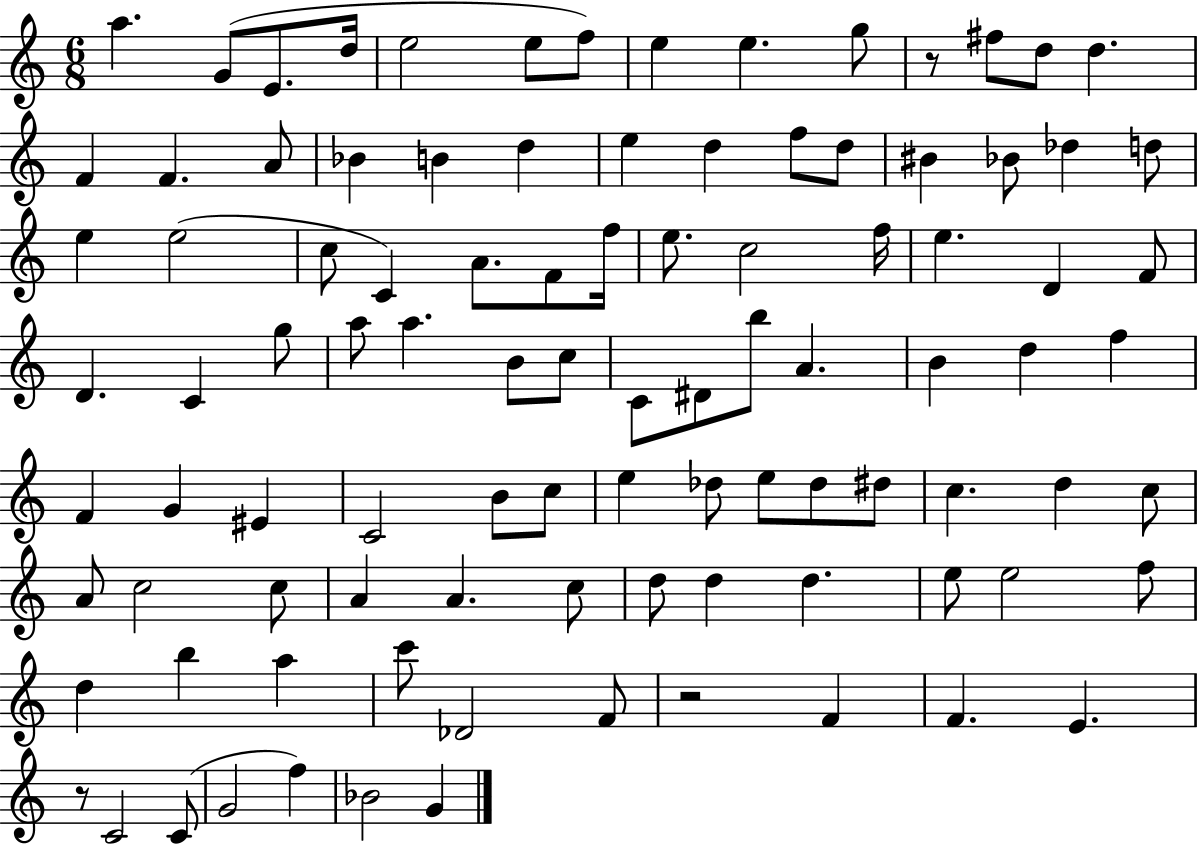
{
  \clef treble
  \numericTimeSignature
  \time 6/8
  \key c \major
  a''4. g'8( e'8. d''16 | e''2 e''8 f''8) | e''4 e''4. g''8 | r8 fis''8 d''8 d''4. | \break f'4 f'4. a'8 | bes'4 b'4 d''4 | e''4 d''4 f''8 d''8 | bis'4 bes'8 des''4 d''8 | \break e''4 e''2( | c''8 c'4) a'8. f'8 f''16 | e''8. c''2 f''16 | e''4. d'4 f'8 | \break d'4. c'4 g''8 | a''8 a''4. b'8 c''8 | c'8 dis'8 b''8 a'4. | b'4 d''4 f''4 | \break f'4 g'4 eis'4 | c'2 b'8 c''8 | e''4 des''8 e''8 des''8 dis''8 | c''4. d''4 c''8 | \break a'8 c''2 c''8 | a'4 a'4. c''8 | d''8 d''4 d''4. | e''8 e''2 f''8 | \break d''4 b''4 a''4 | c'''8 des'2 f'8 | r2 f'4 | f'4. e'4. | \break r8 c'2 c'8( | g'2 f''4) | bes'2 g'4 | \bar "|."
}